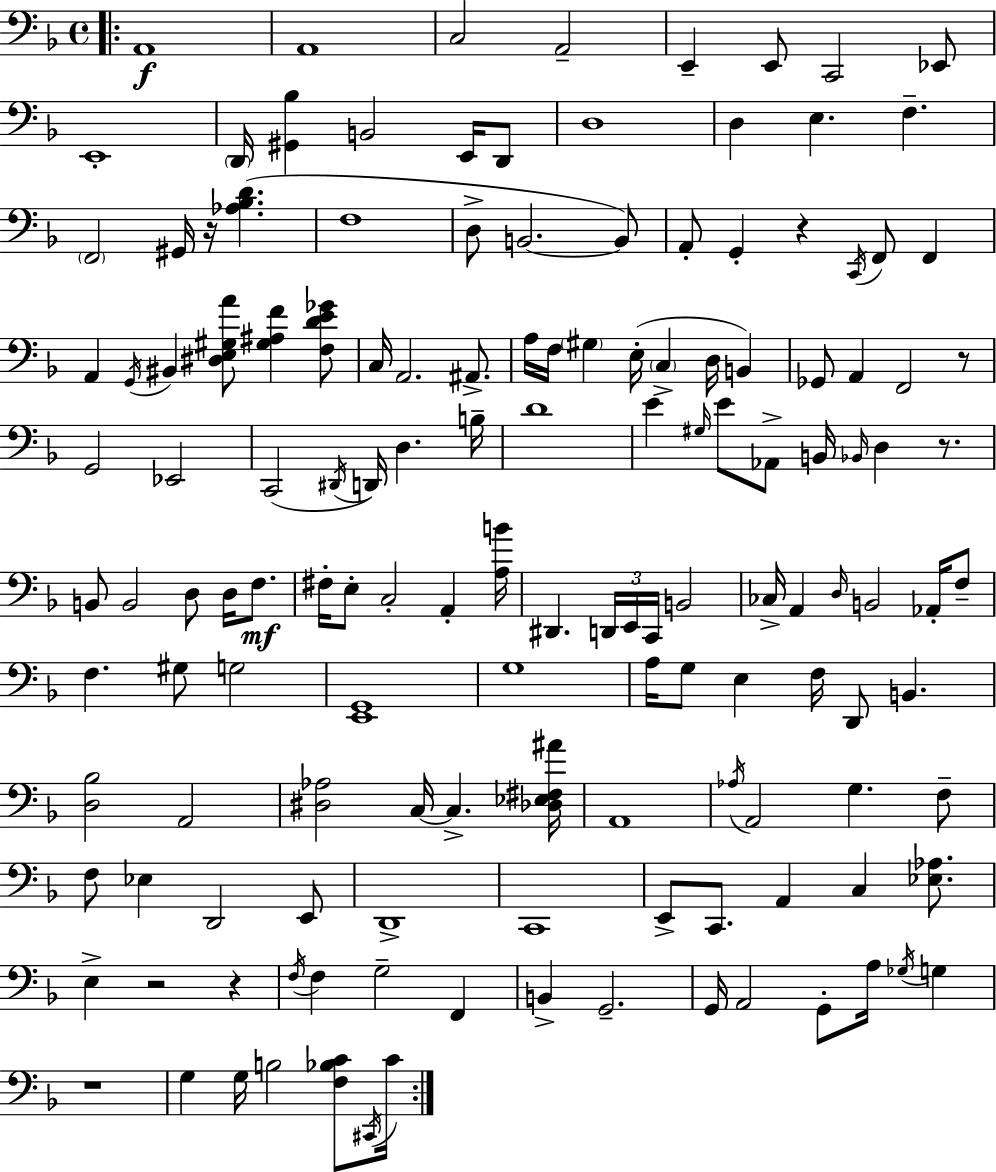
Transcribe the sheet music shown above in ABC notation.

X:1
T:
M:C
L:1/8
K:Dm clef=bass
|: !f!A,,8 | A,,8 | C,4 !tenuto!A,,4 | !tenuto!E,,2 E,, C,,4 _E,, |
.E,,8 | D,,/2 [^G,,B,]2 =B,,4 E,,/2 D,, | D,8 | D,2 E,3 !tenuto!F,3 |
F,,4 ^G,,/2 z/2 ([_A,B,D]3 | F,8 | !accent!D, =B,,6- =B,,) | .A,, .G,,2 z2 {/C,,/2} F,, F,,2 |
A,,2 {/G,,/2} ^B,,2 [^D,E,^G,A] [^G,^A,F]2 [F,=DE_G] | C,/2 A,,6 !accent!^A,,3/2 | A,/2 F,/2 ^G,2 (.E,/2 !accent!C,2 D,/2 =B,,2) | _G,, A,,2 F,,4 z |
G,,4 _E,,4 | (C,,4 {/^D,,/2} =D,,/2) =D,3 !tenuto!=B,/2 | D8 | E2 {^G,/2} E !accent!_A,, =B,,/2 {_B,,/2} D,2 z3/2 |
=B,, =B,,4 D, D,/2 !mf!F,3/2 | .^F,/2 .E, .C,4 .A,,2 [A,=B]/2 | ^D,,3 (3=D,,/2 E,,/2 C,,/2 =B,,4 | !accent!_C,/2 A,,2 {D,/2} =B,,4 ._A,,/2 !tenuto!F, |
F,3 ^G, =G,4 | [E,,G,,]8 | G,8 | A,/2 G, E,2 F,/2 D,, =B,,3 |
[D,B,]4 A,,4 | [^D,_A,]4 C,/2- !accent!C,3 [_D,_E,^F,^A]/2 | A,,8 | {/_A,/2} =A,,4 G,3 !tenuto!F, |
F, _E,2 D,,4 =E,, | !accent!D,,8 | C,,8 | !accent!E,, C,,3/2 A,,2 C,2 [_E,_A,]3/2 |
!accent!E,2 z4 z2 | {/F,/2} F,2 !tenuto!G,4 F,,2 | !accent!=B,,2 !tenuto!G,,6 | G,,/2 A,,4 .G,, A,/2 {/_G,/2} =G,2 |
z8 | G,2 G,/2 =B,4 [F,_B,C] {/^C,,/2} =C/2 :|